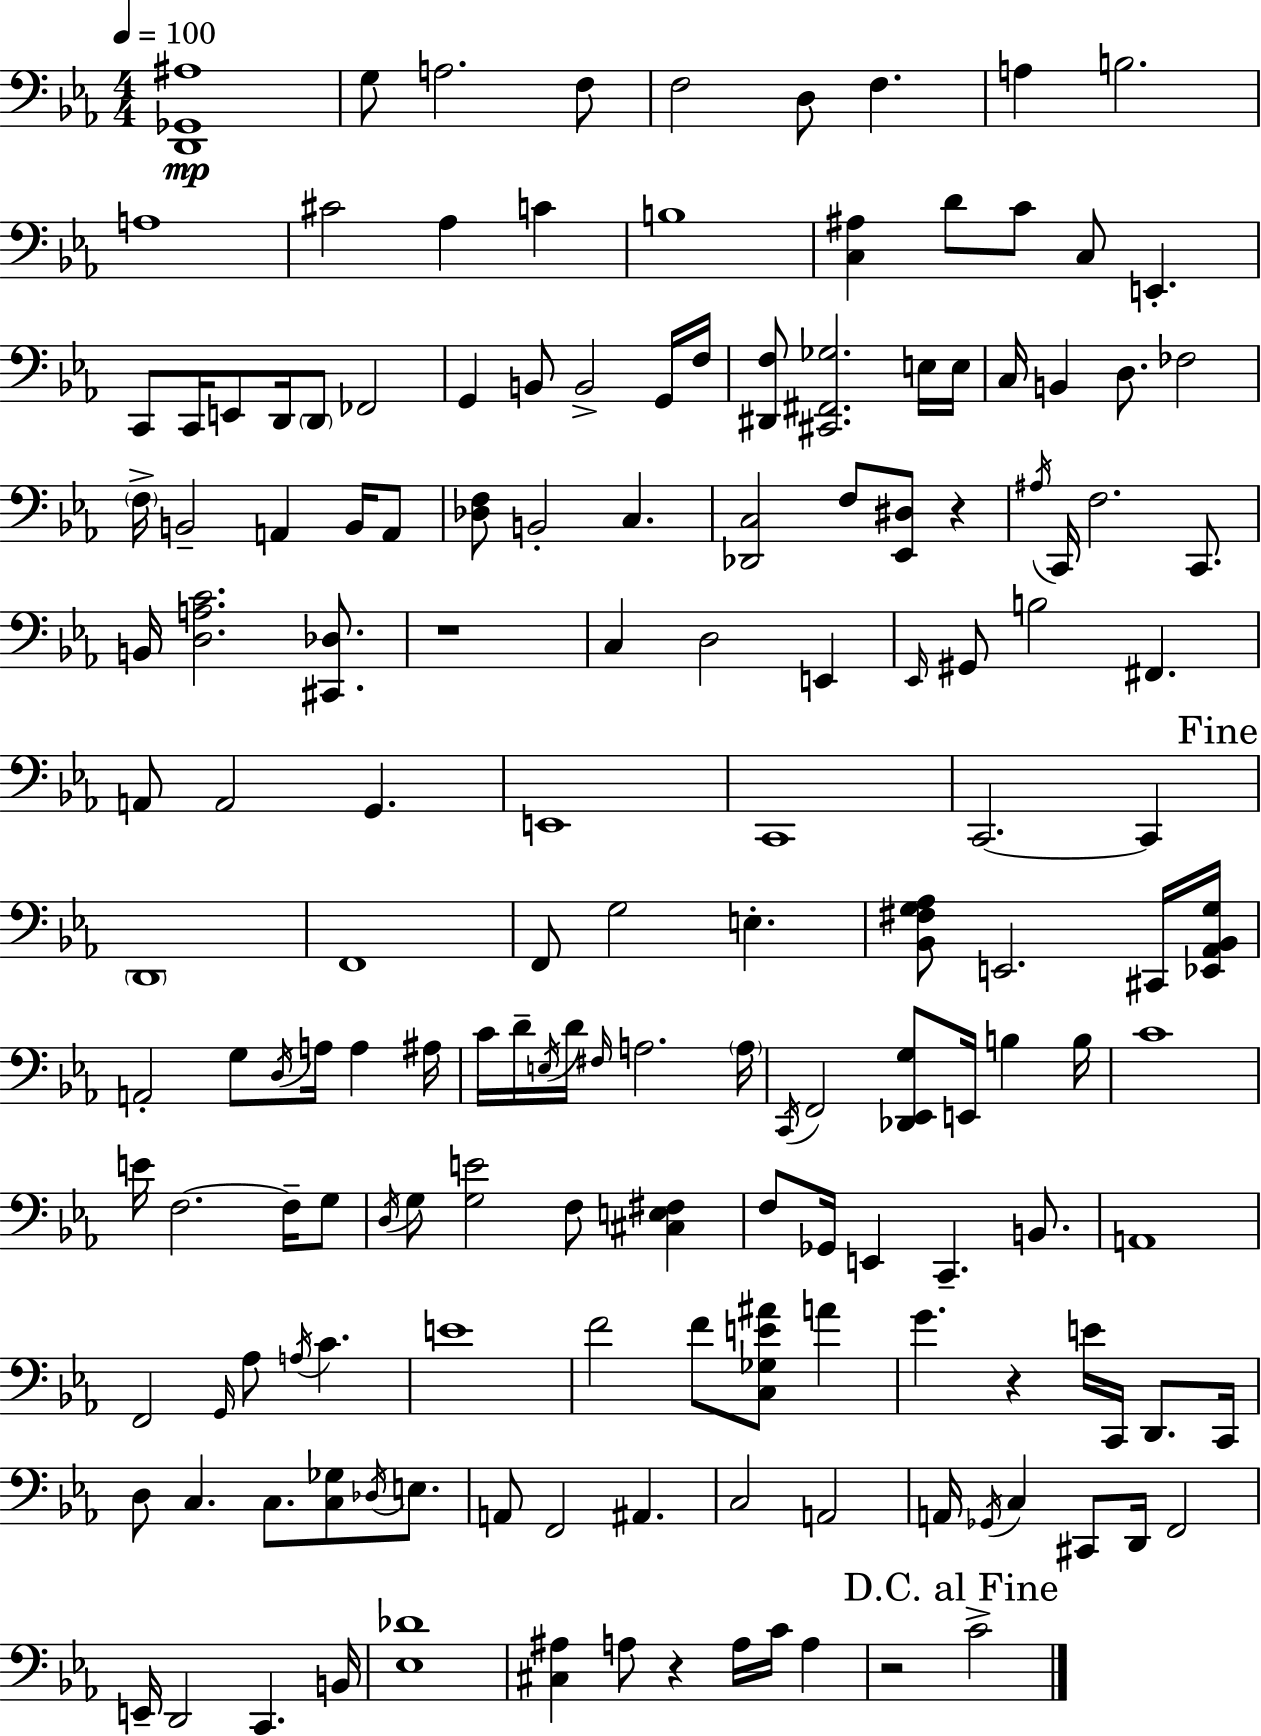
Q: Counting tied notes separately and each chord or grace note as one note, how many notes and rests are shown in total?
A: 162